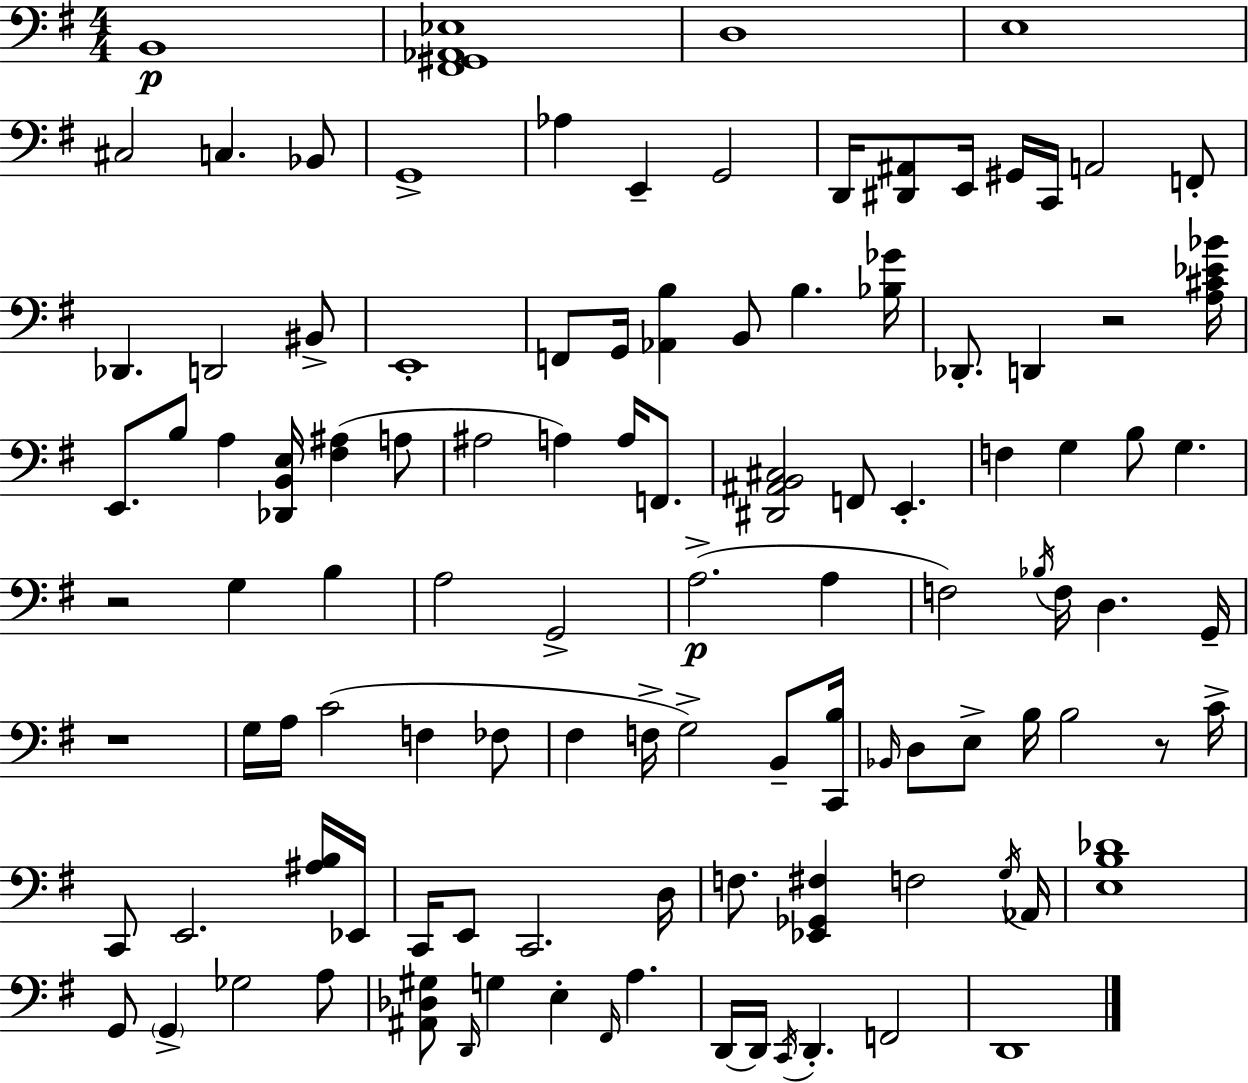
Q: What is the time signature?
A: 4/4